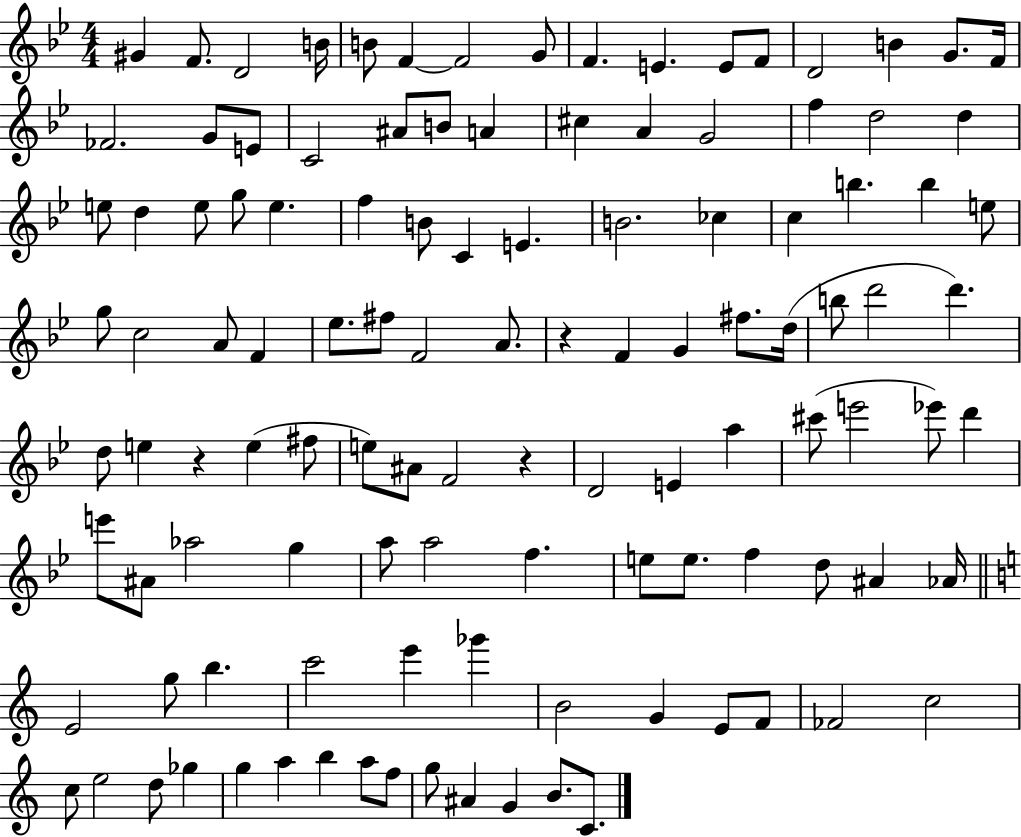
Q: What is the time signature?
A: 4/4